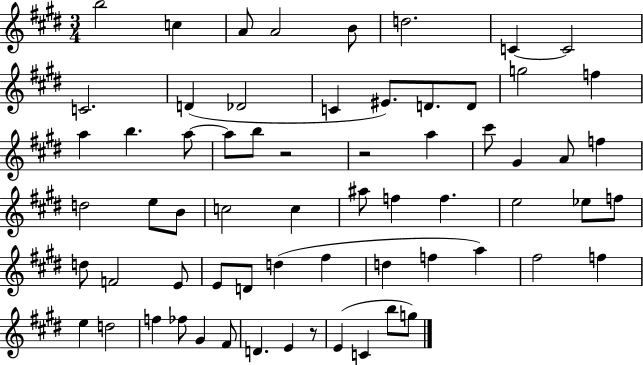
B5/h C5/q A4/e A4/h B4/e D5/h. C4/q C4/h C4/h. D4/q Db4/h C4/q E#4/e. D4/e. D4/e G5/h F5/q A5/q B5/q. A5/e A5/e B5/e R/h R/h A5/q C#6/e G#4/q A4/e F5/q D5/h E5/e B4/e C5/h C5/q A#5/e F5/q F5/q. E5/h Eb5/e F5/e D5/e F4/h E4/e E4/e D4/e D5/q F#5/q D5/q F5/q A5/q F#5/h F5/q E5/q D5/h F5/q Fb5/e G#4/q F#4/e D4/q. E4/q R/e E4/q C4/q B5/e G5/e